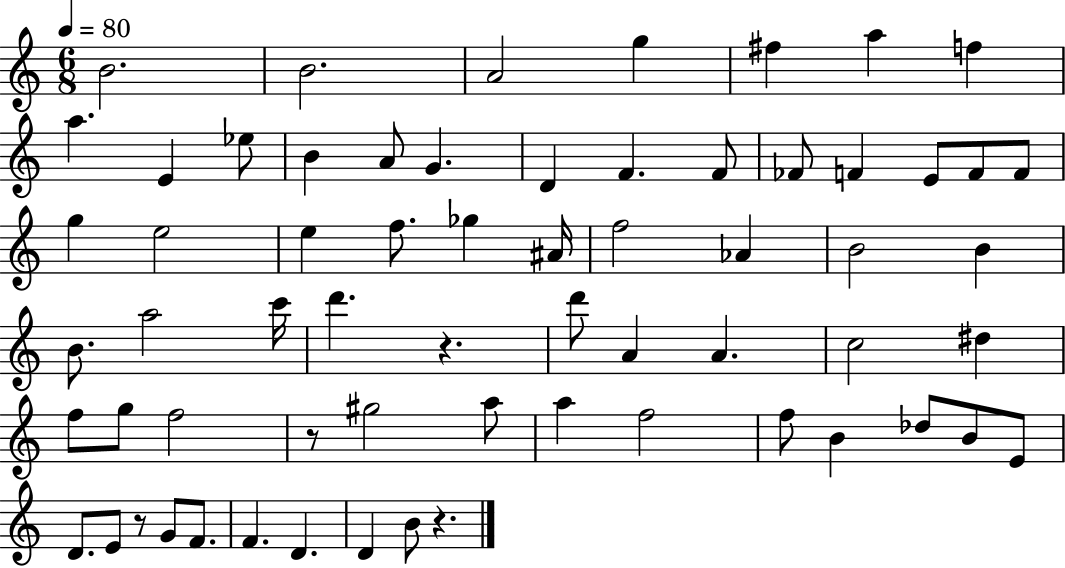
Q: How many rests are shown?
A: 4